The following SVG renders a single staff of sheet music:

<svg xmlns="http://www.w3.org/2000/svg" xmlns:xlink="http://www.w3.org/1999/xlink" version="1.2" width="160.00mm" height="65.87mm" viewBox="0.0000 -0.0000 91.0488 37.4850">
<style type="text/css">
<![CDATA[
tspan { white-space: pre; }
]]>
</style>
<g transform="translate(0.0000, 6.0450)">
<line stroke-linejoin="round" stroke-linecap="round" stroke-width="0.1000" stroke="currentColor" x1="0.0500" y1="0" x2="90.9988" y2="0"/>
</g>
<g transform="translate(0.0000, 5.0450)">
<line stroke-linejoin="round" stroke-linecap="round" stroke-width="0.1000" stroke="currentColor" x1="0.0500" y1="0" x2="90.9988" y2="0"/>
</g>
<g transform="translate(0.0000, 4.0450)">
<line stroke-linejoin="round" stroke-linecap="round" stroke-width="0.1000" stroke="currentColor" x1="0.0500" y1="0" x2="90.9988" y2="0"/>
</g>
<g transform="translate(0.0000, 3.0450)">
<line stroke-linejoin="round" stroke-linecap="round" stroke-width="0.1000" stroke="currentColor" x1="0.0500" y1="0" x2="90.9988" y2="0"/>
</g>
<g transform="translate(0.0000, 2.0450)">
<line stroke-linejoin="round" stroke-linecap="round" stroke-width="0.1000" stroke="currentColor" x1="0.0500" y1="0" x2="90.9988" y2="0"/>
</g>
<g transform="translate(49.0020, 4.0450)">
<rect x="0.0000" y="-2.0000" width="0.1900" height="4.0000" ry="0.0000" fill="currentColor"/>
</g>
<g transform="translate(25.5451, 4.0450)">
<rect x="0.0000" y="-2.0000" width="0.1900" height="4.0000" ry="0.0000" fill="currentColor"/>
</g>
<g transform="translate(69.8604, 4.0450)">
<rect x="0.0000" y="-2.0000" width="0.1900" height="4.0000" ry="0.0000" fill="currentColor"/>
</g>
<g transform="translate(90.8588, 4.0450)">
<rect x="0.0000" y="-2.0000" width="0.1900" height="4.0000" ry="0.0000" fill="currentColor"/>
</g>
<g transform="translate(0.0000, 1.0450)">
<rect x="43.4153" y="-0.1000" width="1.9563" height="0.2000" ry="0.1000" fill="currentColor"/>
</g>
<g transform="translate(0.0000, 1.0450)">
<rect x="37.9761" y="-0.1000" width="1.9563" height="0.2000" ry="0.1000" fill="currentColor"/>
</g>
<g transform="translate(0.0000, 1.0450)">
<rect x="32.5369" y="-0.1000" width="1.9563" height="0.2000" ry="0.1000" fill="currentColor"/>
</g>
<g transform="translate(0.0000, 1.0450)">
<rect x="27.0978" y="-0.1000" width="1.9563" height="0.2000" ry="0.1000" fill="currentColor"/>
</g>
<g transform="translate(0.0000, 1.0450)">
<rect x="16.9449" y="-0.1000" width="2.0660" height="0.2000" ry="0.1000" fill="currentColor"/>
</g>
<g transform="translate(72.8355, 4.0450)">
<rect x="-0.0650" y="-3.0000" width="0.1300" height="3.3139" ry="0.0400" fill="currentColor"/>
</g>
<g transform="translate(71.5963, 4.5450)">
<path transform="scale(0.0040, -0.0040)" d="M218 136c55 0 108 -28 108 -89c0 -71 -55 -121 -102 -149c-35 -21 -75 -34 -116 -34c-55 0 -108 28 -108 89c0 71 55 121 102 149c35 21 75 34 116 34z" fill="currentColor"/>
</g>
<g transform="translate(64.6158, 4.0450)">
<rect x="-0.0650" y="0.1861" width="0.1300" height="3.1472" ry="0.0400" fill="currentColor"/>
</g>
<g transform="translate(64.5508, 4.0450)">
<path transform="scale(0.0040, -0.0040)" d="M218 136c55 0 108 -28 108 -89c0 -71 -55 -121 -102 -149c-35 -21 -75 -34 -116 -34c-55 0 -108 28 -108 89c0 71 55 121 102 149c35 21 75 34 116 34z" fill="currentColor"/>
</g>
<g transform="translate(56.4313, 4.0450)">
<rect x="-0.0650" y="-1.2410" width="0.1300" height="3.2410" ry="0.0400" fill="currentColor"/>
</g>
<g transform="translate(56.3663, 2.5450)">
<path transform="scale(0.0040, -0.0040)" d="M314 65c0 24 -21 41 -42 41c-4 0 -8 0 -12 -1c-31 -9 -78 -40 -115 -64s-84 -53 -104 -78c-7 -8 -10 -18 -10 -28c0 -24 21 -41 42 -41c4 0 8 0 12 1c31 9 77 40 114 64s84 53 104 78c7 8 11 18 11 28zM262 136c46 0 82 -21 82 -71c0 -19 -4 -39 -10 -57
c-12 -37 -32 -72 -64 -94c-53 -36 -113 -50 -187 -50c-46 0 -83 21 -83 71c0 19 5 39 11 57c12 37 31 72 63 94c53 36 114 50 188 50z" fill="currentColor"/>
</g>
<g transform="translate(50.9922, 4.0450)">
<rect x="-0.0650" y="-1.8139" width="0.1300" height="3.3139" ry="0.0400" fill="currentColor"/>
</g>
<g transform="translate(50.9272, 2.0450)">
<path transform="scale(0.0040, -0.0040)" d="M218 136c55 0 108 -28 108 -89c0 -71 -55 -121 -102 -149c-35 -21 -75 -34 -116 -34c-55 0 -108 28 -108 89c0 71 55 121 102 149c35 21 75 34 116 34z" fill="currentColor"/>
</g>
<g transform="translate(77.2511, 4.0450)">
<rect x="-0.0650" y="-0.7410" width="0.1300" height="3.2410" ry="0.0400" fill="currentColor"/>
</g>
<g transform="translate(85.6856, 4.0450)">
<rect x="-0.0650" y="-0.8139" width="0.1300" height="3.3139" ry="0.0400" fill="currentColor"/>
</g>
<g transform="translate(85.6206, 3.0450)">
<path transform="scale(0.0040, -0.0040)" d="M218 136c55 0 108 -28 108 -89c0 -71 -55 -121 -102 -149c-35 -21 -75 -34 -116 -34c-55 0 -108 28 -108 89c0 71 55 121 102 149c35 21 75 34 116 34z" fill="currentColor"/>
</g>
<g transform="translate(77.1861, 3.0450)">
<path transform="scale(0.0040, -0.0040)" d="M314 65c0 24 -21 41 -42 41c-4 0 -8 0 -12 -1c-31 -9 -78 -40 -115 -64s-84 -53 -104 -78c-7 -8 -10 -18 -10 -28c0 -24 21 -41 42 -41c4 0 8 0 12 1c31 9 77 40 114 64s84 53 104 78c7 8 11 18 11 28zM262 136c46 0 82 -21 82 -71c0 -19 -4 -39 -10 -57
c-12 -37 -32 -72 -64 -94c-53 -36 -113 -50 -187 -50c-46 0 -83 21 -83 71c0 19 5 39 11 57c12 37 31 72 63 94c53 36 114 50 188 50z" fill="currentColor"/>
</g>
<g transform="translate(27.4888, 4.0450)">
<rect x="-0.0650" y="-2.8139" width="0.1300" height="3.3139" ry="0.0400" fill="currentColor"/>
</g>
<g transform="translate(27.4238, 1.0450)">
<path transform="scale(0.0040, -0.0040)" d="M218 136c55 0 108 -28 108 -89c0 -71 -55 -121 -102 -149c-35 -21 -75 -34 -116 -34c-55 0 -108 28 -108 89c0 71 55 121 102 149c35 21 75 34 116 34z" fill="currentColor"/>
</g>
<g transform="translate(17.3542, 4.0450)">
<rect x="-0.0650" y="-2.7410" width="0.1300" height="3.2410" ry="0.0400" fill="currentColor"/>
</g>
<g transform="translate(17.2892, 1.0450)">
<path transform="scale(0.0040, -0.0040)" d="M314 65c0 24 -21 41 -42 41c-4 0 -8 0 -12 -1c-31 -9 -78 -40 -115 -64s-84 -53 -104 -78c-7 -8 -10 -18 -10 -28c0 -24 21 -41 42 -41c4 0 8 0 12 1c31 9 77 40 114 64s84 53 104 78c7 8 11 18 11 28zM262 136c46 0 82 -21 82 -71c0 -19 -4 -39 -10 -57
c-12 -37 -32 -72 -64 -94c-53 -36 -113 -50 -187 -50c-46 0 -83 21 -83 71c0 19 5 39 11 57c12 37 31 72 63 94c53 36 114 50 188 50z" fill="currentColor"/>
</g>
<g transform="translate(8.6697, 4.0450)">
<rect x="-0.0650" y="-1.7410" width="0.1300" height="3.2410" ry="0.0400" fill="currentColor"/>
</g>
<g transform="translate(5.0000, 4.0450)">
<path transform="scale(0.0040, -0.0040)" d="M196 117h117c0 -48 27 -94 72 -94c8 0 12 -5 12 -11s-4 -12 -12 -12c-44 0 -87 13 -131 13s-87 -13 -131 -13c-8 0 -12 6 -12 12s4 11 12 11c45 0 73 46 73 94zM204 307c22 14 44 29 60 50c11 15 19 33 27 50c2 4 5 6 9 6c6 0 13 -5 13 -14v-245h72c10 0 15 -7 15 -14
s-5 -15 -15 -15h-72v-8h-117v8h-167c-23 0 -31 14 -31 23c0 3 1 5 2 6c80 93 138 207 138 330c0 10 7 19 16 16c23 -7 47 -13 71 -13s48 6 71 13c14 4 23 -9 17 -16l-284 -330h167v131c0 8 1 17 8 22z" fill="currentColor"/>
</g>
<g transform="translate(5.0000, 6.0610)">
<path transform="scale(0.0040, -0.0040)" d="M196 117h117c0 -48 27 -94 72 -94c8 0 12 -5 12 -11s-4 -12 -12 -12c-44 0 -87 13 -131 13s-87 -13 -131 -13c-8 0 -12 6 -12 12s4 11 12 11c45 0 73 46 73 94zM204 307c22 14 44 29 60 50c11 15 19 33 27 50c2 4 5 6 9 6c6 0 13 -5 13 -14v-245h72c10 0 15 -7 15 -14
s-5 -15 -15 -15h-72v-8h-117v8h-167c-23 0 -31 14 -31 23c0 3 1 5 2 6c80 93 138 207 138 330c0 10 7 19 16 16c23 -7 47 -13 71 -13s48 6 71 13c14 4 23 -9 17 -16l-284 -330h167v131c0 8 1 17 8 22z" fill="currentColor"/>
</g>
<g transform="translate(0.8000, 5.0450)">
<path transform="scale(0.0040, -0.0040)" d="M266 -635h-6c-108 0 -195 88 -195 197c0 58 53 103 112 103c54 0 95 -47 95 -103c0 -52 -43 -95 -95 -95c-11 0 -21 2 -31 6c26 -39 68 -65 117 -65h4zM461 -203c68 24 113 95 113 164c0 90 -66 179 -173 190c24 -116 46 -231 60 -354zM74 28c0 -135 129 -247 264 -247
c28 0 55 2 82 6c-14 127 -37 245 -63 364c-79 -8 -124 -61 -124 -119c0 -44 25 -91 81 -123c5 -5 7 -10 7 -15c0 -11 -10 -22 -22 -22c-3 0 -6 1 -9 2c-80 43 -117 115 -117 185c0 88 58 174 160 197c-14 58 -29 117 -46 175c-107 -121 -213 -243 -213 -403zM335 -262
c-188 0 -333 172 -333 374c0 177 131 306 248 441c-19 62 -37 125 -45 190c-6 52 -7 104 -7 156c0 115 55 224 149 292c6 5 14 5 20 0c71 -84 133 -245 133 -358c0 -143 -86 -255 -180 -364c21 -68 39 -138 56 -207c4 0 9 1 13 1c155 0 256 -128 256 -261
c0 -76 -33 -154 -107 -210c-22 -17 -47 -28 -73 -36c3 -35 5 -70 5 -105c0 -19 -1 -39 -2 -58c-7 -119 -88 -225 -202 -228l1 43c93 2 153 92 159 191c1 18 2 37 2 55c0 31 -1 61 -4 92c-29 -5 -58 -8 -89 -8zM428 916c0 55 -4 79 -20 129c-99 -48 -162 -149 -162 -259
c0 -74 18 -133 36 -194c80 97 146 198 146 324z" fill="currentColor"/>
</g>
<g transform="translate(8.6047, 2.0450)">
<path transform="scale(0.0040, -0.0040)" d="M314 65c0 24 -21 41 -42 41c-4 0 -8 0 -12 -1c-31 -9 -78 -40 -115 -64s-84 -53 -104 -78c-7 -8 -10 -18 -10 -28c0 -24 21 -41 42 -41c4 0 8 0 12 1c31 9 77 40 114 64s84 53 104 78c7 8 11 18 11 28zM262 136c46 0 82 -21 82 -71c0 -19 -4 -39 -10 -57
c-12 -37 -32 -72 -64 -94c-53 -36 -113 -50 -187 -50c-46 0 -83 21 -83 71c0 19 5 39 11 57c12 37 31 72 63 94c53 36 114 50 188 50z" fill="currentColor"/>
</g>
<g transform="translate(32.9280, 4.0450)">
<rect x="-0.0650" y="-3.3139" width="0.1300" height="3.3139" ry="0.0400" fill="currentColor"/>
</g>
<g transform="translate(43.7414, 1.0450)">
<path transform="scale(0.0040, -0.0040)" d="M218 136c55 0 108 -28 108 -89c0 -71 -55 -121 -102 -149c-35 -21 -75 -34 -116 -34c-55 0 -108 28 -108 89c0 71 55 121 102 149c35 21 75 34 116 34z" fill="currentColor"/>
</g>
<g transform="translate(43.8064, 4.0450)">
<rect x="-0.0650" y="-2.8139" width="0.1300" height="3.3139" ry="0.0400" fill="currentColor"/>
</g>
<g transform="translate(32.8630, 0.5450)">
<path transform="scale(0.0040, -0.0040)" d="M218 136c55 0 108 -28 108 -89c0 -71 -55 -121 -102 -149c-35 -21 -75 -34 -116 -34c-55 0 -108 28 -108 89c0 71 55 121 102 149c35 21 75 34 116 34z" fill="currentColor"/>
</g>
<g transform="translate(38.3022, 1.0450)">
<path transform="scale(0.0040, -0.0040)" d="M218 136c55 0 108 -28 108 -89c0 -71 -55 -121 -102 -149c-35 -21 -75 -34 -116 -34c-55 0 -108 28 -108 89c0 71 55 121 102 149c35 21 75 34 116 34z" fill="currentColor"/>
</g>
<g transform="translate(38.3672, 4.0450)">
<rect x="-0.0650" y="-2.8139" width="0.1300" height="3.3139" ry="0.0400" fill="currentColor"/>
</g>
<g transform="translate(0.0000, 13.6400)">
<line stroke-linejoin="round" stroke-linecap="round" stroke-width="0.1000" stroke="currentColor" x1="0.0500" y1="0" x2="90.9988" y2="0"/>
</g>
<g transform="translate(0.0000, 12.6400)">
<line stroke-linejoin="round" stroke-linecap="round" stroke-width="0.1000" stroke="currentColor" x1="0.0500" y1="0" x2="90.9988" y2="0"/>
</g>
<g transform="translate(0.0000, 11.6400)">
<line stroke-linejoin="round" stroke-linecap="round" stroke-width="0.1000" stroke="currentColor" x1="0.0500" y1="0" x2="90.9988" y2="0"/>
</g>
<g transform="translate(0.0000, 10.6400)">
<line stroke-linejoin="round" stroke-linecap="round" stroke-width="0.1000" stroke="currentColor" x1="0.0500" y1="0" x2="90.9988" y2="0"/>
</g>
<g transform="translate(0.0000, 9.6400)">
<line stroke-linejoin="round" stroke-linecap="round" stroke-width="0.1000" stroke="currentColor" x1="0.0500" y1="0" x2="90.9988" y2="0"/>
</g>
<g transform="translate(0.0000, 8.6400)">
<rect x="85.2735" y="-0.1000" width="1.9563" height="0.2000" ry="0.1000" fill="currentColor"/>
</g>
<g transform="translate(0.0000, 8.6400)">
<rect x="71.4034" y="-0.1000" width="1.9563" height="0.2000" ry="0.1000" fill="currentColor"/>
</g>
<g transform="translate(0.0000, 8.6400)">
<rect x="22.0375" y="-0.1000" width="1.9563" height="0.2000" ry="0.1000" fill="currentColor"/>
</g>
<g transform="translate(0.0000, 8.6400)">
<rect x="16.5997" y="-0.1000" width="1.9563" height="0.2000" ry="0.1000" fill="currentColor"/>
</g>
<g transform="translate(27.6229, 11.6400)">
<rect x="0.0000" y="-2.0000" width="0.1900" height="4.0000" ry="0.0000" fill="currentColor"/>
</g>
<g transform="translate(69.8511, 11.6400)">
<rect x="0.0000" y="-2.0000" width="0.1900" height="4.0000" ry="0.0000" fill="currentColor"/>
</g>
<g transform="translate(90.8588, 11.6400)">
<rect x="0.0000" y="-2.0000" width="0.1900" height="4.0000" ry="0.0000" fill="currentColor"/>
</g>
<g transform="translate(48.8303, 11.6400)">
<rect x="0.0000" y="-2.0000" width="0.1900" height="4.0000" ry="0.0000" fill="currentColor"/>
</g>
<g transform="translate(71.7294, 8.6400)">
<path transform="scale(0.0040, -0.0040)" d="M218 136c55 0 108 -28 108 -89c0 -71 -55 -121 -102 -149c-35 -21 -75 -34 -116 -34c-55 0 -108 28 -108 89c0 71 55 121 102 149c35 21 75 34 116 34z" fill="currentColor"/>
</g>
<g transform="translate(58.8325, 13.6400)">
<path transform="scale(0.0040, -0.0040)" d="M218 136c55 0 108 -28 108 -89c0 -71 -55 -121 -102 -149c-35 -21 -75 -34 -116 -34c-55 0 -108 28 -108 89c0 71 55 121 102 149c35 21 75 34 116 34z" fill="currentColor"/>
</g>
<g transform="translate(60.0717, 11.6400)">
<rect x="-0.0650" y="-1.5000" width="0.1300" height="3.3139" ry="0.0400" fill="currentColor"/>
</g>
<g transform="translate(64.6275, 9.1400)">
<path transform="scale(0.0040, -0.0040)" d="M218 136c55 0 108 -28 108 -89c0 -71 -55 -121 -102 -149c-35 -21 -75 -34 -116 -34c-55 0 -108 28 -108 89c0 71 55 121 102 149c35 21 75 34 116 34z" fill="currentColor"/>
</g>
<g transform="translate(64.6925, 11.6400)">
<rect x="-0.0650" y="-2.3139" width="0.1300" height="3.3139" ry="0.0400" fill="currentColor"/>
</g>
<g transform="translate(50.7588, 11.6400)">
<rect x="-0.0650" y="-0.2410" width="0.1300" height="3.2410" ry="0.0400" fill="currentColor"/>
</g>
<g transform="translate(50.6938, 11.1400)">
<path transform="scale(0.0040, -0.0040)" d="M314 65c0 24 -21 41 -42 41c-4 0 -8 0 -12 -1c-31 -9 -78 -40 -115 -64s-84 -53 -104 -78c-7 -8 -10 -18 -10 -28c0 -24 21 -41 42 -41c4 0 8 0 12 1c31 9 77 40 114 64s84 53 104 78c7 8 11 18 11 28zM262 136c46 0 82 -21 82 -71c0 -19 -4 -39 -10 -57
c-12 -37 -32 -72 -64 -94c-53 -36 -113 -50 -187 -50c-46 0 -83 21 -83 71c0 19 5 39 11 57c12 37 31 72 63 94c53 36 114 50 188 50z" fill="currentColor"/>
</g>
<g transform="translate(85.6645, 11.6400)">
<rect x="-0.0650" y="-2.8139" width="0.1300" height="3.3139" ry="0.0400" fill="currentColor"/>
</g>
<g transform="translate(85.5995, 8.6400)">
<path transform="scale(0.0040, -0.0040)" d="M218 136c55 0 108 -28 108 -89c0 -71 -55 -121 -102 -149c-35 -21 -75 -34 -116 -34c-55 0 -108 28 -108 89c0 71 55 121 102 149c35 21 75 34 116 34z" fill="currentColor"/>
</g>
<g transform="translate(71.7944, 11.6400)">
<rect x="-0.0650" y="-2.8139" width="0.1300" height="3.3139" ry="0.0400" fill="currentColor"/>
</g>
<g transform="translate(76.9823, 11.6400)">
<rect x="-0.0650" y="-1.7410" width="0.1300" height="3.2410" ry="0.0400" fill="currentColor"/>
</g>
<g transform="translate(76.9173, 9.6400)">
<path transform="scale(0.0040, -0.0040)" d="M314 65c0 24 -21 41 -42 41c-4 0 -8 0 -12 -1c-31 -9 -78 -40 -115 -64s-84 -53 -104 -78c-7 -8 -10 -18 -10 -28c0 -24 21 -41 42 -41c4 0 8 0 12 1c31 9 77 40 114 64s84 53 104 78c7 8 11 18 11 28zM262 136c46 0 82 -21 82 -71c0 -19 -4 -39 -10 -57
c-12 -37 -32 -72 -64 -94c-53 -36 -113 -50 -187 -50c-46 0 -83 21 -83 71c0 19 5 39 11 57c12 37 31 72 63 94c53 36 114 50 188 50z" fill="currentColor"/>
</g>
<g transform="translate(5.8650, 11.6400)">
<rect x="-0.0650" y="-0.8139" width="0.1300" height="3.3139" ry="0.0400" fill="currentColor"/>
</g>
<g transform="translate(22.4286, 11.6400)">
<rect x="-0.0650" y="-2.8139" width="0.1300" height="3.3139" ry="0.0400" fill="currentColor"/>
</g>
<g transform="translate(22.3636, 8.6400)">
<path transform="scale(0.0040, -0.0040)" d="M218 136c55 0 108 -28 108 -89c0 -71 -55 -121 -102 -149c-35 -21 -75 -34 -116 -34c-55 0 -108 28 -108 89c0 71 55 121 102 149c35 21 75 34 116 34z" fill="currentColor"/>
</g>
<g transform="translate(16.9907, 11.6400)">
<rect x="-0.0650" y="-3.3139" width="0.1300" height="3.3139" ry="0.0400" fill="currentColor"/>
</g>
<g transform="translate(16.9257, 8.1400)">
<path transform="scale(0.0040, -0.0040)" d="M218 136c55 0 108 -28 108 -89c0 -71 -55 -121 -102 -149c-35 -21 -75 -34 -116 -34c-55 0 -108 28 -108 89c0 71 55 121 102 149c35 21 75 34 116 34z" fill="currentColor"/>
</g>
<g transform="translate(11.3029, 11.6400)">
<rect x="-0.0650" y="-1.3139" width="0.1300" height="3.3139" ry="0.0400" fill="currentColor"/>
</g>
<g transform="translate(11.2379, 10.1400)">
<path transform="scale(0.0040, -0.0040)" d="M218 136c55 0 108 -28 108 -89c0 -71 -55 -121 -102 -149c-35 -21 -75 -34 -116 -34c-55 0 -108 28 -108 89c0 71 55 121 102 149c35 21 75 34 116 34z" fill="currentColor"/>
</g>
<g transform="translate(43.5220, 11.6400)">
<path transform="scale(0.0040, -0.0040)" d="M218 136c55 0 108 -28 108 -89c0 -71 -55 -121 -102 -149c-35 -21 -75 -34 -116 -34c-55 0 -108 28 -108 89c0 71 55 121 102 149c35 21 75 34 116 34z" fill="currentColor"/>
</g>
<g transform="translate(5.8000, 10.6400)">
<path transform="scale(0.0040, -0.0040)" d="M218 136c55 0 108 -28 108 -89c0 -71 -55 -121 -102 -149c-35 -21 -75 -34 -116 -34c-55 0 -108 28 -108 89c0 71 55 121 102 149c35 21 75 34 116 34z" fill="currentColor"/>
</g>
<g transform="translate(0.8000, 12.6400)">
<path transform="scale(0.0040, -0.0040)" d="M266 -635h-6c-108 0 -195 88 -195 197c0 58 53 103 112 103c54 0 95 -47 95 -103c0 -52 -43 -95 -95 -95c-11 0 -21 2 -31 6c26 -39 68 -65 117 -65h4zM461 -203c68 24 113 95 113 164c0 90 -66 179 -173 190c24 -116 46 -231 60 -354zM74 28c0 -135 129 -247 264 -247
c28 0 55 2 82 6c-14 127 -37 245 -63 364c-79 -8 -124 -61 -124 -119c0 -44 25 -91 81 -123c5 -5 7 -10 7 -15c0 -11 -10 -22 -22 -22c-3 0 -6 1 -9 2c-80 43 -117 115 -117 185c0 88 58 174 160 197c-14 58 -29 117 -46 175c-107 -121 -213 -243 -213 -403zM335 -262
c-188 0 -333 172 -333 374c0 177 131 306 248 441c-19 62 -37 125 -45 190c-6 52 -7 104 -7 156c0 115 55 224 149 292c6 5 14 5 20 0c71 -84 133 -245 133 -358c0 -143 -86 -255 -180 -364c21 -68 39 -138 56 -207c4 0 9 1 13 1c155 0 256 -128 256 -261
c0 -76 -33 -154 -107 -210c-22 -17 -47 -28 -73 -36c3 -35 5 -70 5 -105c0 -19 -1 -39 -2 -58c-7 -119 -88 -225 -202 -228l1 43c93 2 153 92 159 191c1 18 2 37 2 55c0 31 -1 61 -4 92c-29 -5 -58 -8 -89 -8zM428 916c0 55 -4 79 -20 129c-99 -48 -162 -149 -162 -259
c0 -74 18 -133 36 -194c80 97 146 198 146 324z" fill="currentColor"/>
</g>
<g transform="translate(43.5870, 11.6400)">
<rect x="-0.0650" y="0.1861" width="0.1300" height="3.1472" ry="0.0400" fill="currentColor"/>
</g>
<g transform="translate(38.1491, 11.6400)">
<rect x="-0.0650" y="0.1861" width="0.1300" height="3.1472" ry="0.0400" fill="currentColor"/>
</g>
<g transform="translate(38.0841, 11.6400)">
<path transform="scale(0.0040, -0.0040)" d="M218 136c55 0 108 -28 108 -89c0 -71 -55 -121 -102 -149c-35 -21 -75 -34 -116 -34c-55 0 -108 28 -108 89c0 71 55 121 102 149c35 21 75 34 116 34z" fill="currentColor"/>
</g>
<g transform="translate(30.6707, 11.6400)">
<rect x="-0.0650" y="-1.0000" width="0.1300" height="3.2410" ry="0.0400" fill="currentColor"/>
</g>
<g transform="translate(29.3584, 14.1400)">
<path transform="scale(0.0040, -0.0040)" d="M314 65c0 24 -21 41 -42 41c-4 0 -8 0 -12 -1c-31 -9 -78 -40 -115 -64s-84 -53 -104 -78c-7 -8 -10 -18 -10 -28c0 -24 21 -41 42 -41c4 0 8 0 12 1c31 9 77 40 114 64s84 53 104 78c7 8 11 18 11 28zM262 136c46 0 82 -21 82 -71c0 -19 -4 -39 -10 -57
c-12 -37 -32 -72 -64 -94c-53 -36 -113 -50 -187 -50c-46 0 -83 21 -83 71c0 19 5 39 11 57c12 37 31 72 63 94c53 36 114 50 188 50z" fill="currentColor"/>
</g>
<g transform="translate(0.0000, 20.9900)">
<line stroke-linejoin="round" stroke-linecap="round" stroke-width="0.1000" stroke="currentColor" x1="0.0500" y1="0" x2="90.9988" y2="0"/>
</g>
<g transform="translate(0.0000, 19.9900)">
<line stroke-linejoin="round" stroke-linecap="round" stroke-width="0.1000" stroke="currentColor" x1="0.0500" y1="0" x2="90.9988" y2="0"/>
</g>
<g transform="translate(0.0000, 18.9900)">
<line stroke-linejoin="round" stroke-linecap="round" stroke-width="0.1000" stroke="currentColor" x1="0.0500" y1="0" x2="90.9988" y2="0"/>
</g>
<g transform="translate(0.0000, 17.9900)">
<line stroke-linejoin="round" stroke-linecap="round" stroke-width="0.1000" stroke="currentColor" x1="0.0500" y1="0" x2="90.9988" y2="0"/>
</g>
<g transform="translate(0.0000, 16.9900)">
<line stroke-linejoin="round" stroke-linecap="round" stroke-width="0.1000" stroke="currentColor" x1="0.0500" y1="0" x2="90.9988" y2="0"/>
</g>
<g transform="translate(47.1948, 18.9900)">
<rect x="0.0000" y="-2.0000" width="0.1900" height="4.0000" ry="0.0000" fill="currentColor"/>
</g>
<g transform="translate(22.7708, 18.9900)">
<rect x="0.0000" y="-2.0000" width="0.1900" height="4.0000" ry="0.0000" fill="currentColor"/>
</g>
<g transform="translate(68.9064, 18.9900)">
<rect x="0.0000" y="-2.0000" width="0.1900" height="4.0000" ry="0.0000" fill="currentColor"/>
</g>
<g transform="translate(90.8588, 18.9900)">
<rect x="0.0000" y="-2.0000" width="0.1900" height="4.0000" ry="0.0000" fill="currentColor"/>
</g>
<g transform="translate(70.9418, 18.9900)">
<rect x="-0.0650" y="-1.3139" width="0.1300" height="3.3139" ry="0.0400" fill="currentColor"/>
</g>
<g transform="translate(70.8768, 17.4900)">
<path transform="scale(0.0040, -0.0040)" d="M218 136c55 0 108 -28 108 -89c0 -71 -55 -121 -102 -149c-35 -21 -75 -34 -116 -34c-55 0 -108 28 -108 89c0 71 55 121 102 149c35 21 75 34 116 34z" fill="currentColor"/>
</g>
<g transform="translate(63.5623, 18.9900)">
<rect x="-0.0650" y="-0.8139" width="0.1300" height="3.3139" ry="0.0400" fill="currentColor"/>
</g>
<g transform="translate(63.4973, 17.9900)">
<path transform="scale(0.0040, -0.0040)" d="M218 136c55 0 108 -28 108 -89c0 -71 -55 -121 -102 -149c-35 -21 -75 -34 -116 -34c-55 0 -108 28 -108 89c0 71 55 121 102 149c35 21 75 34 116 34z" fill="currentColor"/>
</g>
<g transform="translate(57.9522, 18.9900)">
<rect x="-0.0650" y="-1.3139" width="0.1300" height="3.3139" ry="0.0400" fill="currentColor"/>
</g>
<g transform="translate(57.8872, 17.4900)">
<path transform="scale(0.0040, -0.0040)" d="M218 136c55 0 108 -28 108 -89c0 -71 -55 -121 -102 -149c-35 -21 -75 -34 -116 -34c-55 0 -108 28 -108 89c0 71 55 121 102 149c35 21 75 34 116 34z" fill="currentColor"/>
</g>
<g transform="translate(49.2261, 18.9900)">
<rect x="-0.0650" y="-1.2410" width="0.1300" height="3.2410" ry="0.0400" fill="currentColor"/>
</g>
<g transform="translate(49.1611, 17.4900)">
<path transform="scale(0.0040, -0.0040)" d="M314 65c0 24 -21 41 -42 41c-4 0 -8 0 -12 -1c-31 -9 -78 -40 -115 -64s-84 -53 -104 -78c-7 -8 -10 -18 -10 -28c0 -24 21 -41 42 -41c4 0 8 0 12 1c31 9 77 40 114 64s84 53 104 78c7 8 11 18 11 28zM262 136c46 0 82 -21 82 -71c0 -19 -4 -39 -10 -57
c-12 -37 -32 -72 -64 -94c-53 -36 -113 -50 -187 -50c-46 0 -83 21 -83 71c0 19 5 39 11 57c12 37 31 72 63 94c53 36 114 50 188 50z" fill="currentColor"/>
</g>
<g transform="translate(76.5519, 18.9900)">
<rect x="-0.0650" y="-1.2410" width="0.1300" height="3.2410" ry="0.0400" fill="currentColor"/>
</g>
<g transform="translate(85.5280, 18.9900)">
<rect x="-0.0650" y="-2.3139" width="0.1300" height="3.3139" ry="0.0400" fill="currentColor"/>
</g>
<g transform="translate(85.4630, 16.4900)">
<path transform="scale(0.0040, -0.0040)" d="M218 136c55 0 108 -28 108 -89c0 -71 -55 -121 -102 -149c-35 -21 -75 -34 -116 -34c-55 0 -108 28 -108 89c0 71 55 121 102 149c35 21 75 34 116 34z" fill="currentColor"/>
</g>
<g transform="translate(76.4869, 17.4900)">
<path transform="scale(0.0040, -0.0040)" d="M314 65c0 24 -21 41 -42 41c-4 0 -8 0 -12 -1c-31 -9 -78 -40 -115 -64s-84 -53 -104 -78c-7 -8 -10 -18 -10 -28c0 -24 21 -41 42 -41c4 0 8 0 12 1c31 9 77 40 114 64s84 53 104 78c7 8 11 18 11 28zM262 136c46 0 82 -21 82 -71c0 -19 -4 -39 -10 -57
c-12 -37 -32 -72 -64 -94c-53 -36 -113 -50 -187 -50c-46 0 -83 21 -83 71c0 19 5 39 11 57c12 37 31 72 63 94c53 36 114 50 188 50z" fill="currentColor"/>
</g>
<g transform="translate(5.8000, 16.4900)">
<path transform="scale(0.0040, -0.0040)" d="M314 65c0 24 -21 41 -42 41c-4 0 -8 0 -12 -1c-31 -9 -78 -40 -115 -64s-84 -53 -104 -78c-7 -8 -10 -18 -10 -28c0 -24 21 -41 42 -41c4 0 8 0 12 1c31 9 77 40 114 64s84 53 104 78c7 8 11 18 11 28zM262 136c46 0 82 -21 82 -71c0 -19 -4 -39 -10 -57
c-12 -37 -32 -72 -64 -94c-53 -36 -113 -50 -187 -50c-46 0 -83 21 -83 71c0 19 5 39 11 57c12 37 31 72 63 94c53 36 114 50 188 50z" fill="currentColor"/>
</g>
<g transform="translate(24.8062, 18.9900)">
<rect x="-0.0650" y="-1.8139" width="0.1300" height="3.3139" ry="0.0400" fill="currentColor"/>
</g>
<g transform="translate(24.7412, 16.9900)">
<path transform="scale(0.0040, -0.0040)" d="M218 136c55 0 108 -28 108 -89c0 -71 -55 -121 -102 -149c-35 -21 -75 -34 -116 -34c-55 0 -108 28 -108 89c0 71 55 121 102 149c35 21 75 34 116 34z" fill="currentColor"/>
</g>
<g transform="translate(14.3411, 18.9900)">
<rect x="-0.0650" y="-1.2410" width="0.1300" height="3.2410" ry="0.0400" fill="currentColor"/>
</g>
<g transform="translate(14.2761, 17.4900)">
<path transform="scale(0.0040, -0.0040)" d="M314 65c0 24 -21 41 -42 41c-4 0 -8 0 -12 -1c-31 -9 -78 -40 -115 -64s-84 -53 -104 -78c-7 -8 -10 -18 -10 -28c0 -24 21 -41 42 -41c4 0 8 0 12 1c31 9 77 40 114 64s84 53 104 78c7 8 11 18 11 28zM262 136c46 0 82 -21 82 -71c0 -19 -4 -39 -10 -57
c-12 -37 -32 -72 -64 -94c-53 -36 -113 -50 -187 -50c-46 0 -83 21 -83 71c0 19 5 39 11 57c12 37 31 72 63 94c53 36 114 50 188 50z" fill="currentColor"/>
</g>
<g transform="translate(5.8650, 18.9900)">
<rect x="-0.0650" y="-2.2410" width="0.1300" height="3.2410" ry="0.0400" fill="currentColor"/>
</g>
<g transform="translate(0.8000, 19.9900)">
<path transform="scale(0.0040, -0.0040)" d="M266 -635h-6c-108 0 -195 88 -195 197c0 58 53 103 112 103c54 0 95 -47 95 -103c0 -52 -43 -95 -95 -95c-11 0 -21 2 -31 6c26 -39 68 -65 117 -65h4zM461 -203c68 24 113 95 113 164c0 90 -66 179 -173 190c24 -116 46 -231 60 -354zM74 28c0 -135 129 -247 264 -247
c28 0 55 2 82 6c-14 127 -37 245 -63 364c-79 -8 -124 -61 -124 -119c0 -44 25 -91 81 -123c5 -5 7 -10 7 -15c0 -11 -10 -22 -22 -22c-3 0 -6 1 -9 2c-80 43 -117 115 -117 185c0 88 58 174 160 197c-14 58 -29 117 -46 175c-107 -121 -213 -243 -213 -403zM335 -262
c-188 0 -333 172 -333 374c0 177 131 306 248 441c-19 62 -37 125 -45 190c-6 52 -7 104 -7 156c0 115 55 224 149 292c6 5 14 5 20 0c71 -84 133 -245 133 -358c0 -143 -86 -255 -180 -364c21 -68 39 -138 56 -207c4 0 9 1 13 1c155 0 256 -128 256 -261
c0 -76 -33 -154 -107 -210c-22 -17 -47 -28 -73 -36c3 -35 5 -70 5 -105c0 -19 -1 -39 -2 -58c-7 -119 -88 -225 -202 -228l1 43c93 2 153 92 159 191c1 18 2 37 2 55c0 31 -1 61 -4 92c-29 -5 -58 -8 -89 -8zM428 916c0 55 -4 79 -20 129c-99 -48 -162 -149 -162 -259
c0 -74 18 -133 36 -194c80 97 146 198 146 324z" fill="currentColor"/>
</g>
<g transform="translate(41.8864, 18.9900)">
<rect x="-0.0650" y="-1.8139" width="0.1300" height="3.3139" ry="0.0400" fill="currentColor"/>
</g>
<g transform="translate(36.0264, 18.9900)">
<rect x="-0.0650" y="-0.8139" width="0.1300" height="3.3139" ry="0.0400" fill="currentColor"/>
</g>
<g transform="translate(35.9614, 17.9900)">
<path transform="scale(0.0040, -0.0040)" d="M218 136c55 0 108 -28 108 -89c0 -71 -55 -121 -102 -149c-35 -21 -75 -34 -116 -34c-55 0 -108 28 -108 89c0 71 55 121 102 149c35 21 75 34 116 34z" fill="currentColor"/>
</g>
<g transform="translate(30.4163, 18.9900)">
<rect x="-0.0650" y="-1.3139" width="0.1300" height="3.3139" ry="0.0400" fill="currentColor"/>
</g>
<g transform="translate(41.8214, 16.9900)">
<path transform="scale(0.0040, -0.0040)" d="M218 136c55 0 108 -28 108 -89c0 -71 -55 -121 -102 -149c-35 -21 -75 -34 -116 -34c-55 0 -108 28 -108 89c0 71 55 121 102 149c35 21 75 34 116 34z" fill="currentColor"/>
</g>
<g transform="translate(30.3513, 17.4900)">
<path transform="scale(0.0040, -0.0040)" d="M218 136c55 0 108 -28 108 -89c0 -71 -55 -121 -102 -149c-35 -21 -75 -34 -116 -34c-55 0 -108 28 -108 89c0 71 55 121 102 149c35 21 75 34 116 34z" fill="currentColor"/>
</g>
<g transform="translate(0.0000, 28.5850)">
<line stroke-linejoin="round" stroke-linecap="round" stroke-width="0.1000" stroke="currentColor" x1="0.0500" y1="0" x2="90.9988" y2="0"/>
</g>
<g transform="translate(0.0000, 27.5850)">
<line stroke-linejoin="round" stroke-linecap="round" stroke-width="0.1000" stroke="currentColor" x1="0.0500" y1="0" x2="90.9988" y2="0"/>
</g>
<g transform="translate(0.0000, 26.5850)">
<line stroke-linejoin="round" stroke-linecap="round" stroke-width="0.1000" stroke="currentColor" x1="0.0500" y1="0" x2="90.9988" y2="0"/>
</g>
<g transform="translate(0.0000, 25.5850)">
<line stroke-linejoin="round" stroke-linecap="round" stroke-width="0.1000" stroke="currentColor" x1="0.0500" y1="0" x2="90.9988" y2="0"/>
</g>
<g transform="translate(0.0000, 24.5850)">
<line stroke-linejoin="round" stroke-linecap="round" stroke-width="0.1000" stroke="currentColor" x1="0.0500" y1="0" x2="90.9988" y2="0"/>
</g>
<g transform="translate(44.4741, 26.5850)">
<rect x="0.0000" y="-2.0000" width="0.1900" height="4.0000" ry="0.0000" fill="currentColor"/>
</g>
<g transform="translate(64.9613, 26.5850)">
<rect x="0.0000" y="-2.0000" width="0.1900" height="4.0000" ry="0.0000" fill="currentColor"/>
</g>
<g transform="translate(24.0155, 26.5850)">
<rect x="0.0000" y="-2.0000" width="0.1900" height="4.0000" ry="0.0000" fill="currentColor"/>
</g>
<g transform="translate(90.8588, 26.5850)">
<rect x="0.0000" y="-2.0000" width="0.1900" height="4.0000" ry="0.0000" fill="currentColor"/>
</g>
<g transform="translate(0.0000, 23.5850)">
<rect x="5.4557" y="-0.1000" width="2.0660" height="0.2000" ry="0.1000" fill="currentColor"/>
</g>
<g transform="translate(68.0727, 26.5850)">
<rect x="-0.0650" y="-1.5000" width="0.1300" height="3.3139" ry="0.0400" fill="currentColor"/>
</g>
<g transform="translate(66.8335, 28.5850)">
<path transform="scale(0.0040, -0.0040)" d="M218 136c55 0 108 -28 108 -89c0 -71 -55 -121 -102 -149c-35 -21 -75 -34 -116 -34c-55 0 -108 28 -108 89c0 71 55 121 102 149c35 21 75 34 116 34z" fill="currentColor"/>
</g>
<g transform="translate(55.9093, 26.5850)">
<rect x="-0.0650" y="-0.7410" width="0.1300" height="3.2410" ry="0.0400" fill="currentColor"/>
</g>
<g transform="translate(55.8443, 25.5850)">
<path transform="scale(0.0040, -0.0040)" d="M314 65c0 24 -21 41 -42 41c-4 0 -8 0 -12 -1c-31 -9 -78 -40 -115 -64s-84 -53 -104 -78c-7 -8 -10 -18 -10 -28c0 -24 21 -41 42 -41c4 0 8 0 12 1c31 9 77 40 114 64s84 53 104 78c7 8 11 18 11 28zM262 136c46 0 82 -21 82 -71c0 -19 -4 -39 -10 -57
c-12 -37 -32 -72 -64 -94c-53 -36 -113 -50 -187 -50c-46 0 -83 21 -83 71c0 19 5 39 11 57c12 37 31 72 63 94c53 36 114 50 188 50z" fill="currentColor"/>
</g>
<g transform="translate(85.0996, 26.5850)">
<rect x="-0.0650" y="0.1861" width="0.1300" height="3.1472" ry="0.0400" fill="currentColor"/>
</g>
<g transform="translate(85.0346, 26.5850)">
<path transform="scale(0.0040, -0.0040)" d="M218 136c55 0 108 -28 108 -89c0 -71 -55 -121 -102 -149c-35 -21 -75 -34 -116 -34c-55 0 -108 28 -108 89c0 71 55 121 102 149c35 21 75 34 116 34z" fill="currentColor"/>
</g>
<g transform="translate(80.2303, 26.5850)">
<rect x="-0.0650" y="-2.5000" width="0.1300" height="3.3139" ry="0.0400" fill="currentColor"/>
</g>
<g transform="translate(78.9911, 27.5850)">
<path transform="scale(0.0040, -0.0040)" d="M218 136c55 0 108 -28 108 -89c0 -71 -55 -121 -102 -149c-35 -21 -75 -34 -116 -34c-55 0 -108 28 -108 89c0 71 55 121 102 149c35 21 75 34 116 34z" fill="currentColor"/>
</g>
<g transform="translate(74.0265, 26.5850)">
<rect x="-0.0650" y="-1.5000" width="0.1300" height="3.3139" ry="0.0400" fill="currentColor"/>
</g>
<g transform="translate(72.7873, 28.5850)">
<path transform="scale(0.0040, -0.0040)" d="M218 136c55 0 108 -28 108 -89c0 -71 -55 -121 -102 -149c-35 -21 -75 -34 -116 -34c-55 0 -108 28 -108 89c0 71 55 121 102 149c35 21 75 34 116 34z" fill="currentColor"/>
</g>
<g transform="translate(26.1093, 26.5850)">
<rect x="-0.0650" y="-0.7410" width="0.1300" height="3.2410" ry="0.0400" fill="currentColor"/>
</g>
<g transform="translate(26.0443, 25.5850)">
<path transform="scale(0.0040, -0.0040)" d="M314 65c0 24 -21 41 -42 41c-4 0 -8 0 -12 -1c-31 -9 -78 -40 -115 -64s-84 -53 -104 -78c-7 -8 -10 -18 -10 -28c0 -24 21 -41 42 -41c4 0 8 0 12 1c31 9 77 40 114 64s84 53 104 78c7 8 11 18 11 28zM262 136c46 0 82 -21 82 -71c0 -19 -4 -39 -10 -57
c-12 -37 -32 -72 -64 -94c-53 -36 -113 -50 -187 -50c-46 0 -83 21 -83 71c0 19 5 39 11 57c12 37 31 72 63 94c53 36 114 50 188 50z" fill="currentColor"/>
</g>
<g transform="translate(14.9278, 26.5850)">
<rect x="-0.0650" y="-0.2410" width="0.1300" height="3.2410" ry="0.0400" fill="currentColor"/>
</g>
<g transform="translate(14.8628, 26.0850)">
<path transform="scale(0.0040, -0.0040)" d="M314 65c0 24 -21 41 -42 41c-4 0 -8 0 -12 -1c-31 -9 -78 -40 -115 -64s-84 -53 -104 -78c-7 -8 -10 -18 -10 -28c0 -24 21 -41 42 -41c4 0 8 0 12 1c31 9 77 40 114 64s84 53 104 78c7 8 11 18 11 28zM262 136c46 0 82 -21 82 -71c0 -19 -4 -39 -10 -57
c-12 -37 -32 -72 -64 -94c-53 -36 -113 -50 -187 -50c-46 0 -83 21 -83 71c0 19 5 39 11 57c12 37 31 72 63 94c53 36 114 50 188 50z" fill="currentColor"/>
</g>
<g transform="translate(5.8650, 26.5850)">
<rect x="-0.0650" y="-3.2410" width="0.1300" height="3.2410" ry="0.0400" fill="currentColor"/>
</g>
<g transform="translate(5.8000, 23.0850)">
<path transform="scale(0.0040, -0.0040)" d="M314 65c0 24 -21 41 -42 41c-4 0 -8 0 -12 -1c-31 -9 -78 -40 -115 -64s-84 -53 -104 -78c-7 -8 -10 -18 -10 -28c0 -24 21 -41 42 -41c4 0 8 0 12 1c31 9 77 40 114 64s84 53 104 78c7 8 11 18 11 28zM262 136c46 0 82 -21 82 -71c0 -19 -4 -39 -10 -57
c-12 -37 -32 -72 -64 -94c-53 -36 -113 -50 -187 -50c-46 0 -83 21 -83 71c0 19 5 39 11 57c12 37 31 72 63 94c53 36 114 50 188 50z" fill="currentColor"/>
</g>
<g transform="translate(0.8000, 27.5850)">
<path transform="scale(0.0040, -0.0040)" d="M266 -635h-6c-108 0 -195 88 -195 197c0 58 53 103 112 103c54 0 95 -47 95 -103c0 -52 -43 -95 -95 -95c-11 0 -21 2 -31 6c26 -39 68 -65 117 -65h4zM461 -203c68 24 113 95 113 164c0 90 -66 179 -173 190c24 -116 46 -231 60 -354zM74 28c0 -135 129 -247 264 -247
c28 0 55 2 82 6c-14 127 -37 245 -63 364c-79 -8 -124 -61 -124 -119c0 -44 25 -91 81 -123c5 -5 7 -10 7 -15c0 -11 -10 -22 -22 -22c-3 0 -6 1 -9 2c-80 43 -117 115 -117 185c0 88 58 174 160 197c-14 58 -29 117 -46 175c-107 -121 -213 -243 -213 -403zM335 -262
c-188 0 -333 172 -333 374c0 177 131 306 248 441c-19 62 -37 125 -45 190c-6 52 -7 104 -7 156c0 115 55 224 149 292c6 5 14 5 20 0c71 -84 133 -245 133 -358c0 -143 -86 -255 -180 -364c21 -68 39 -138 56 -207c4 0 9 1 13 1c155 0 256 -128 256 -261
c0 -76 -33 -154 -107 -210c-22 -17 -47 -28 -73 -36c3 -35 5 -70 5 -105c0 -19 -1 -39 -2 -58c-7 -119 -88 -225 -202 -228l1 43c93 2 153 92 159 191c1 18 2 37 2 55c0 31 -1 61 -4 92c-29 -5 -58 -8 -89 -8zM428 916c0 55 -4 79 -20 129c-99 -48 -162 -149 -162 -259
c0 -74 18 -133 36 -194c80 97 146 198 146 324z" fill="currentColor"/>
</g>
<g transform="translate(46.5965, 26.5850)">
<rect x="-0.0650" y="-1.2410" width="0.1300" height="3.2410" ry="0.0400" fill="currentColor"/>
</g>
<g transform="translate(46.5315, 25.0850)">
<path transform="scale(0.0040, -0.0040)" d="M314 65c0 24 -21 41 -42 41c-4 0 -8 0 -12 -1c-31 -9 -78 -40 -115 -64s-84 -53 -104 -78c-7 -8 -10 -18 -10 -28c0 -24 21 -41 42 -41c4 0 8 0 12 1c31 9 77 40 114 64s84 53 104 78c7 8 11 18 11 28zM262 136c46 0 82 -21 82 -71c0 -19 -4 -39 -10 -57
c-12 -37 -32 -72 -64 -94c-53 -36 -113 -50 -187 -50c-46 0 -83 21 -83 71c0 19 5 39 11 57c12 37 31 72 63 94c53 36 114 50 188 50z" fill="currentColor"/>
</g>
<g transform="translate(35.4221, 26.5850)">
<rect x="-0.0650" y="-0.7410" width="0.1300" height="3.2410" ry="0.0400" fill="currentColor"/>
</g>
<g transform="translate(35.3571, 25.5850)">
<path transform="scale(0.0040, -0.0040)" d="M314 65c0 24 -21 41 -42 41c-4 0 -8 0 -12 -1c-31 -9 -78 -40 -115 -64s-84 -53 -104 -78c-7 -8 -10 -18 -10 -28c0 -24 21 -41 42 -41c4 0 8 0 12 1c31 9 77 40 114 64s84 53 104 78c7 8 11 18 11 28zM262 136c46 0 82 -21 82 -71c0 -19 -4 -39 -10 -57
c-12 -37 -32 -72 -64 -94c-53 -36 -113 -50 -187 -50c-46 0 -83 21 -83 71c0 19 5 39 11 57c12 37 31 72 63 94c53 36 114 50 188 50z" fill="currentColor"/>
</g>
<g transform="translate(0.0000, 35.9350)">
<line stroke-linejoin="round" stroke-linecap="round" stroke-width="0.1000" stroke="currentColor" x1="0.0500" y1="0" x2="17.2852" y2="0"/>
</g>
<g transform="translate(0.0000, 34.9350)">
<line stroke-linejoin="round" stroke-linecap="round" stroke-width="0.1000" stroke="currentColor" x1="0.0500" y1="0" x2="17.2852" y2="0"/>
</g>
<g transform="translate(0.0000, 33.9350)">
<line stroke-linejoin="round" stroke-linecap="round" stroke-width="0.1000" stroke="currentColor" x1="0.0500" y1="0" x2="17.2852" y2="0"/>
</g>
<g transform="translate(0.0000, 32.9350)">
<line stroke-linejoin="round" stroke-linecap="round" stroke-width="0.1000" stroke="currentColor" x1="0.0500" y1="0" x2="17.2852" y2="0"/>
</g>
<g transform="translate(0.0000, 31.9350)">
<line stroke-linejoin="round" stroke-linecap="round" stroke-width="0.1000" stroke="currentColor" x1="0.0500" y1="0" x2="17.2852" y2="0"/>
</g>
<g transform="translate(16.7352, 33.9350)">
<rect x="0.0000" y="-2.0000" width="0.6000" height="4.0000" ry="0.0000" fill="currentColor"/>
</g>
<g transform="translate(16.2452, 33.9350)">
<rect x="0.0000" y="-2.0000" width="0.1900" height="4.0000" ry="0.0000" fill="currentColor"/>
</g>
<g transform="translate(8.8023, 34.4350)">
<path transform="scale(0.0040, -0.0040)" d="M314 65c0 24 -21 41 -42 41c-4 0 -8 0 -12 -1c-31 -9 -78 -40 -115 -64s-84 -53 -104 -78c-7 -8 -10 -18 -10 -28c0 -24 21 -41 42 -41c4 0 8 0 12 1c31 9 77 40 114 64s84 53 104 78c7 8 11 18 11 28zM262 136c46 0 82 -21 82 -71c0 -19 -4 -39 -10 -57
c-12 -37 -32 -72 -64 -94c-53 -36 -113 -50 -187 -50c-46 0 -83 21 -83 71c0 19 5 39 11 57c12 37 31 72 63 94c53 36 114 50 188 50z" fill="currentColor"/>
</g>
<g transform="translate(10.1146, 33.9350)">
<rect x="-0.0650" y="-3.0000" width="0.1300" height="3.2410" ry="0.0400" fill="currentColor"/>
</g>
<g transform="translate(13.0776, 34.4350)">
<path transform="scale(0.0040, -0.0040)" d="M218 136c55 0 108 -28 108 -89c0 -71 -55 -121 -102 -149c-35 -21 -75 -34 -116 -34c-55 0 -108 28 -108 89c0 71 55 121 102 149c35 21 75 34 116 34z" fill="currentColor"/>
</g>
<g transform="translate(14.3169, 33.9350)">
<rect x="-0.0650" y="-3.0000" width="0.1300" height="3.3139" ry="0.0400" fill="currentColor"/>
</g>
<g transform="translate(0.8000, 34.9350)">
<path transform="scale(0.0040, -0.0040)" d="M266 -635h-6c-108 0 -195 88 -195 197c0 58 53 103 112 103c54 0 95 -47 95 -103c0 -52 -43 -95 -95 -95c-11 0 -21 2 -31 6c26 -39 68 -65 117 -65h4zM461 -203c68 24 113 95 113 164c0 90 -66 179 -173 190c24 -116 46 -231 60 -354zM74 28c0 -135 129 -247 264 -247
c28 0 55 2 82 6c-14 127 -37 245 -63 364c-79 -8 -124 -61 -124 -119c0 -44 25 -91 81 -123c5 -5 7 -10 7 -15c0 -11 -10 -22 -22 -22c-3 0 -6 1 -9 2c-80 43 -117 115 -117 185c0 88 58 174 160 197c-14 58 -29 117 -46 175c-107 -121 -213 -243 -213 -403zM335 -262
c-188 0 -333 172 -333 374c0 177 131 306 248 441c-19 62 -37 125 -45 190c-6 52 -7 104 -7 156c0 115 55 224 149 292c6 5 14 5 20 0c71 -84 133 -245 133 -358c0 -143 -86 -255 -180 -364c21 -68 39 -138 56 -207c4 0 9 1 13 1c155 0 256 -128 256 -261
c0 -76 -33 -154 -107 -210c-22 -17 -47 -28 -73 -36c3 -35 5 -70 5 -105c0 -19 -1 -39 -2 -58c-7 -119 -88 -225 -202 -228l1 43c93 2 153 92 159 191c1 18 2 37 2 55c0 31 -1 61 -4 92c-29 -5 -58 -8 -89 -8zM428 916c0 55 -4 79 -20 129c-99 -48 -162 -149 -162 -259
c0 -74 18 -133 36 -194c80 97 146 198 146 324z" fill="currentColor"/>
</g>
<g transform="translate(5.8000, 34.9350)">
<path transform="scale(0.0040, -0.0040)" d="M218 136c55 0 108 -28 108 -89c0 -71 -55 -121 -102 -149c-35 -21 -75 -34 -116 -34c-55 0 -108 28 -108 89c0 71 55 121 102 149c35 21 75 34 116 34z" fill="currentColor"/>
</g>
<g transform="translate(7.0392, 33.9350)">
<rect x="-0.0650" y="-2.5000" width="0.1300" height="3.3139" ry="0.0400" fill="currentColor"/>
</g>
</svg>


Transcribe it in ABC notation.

X:1
T:
M:4/4
L:1/8
K:C
f4 a4 | a2 b2 a2 a2 | f2 e4 B2 | A2 d4 d2 |
d2 e2 b2 a2 | D4 B2 B2 | c4 E2 g2 | a2 f4 a2 |
g4 e4 | f2 e2 d2 f2 | e4 e2 d2 | e2 e4 g2 |
b4 c4 | d4 d4 | e4 d4 | E2 E2 G2 B2 |
G2 A4 A2 |]